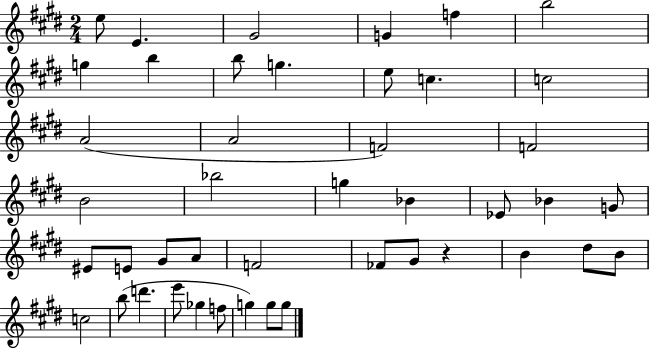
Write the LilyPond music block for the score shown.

{
  \clef treble
  \numericTimeSignature
  \time 2/4
  \key e \major
  e''8 e'4. | gis'2 | g'4 f''4 | b''2 | \break g''4 b''4 | b''8 g''4. | e''8 c''4. | c''2 | \break a'2( | a'2 | f'2) | f'2 | \break b'2 | bes''2 | g''4 bes'4 | ees'8 bes'4 g'8 | \break eis'8 e'8 gis'8 a'8 | f'2 | fes'8 gis'8 r4 | b'4 dis''8 b'8 | \break c''2 | b''8( d'''4. | e'''8 ges''4 f''8 | g''4) g''8 g''8 | \break \bar "|."
}